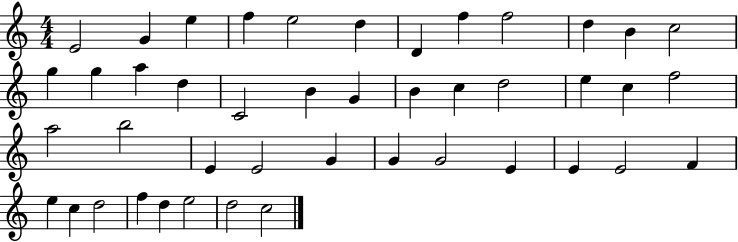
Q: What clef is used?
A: treble